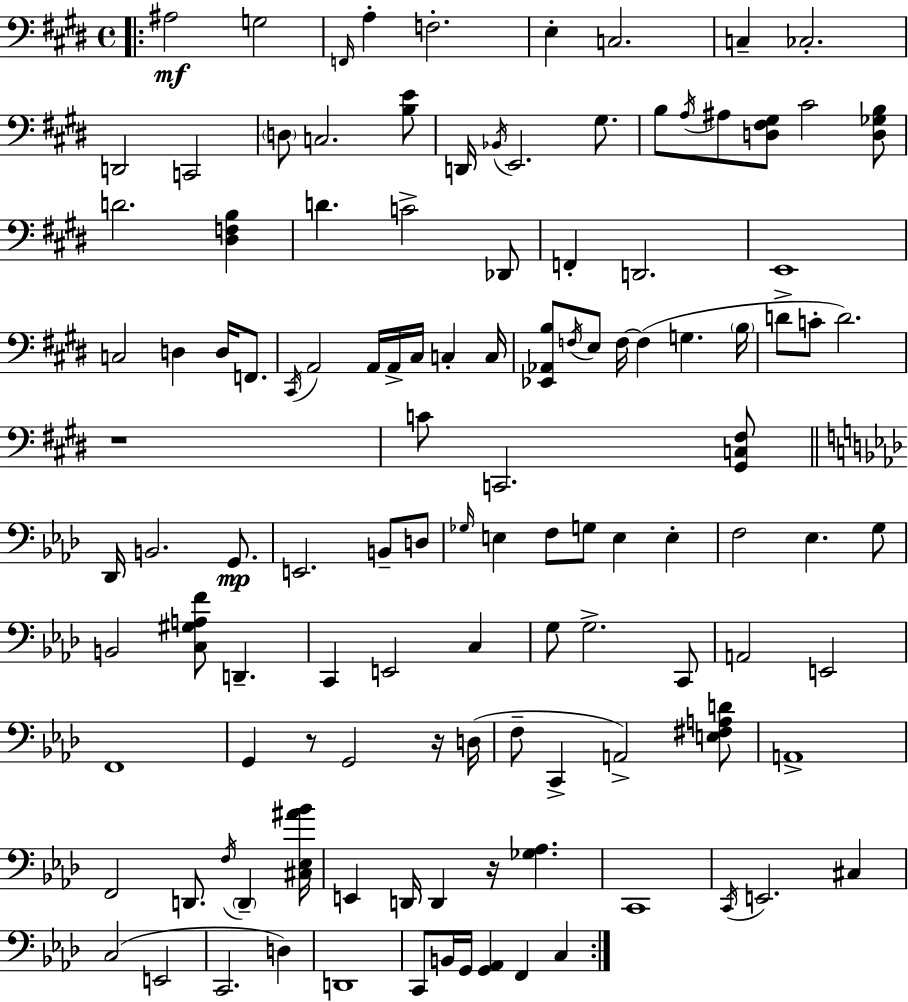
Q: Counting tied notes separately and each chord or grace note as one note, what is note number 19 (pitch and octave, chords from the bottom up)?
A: B3